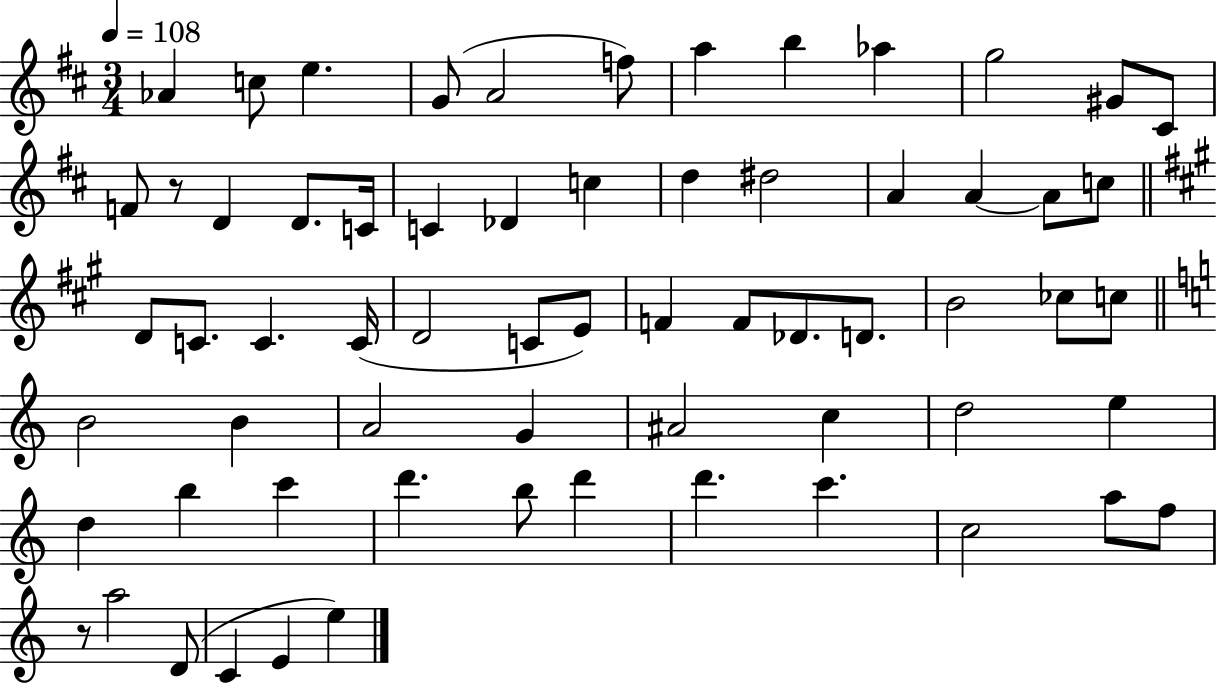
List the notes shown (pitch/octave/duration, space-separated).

Ab4/q C5/e E5/q. G4/e A4/h F5/e A5/q B5/q Ab5/q G5/h G#4/e C#4/e F4/e R/e D4/q D4/e. C4/s C4/q Db4/q C5/q D5/q D#5/h A4/q A4/q A4/e C5/e D4/e C4/e. C4/q. C4/s D4/h C4/e E4/e F4/q F4/e Db4/e. D4/e. B4/h Cb5/e C5/e B4/h B4/q A4/h G4/q A#4/h C5/q D5/h E5/q D5/q B5/q C6/q D6/q. B5/e D6/q D6/q. C6/q. C5/h A5/e F5/e R/e A5/h D4/e C4/q E4/q E5/q